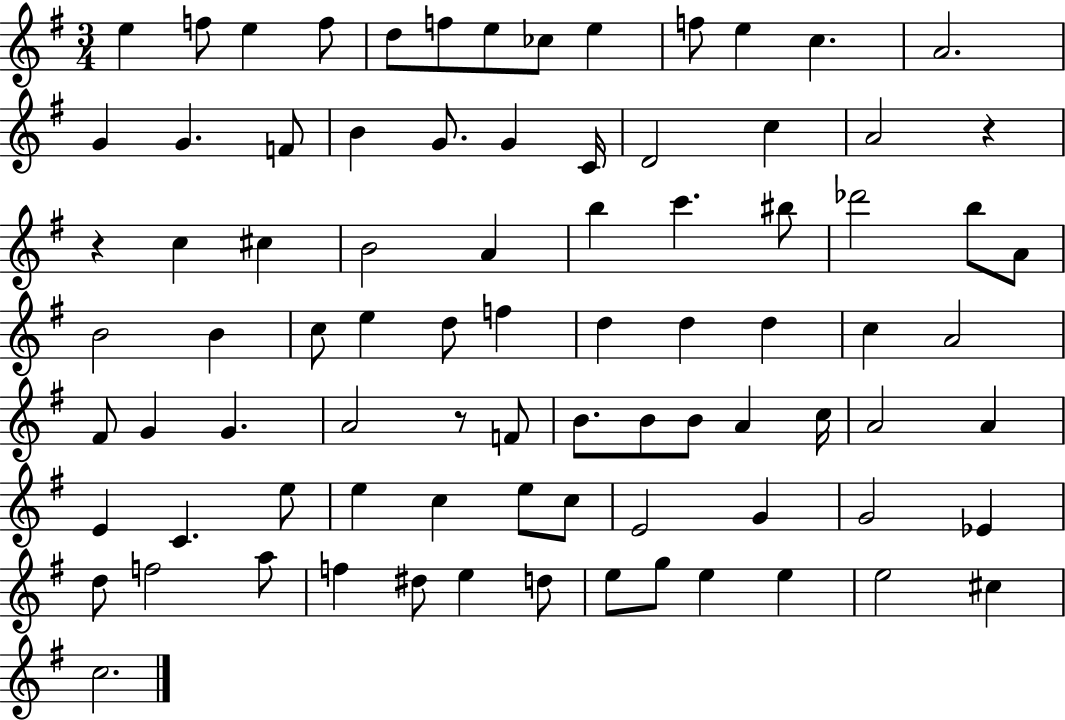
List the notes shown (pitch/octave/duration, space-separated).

E5/q F5/e E5/q F5/e D5/e F5/e E5/e Cb5/e E5/q F5/e E5/q C5/q. A4/h. G4/q G4/q. F4/e B4/q G4/e. G4/q C4/s D4/h C5/q A4/h R/q R/q C5/q C#5/q B4/h A4/q B5/q C6/q. B#5/e Db6/h B5/e A4/e B4/h B4/q C5/e E5/q D5/e F5/q D5/q D5/q D5/q C5/q A4/h F#4/e G4/q G4/q. A4/h R/e F4/e B4/e. B4/e B4/e A4/q C5/s A4/h A4/q E4/q C4/q. E5/e E5/q C5/q E5/e C5/e E4/h G4/q G4/h Eb4/q D5/e F5/h A5/e F5/q D#5/e E5/q D5/e E5/e G5/e E5/q E5/q E5/h C#5/q C5/h.